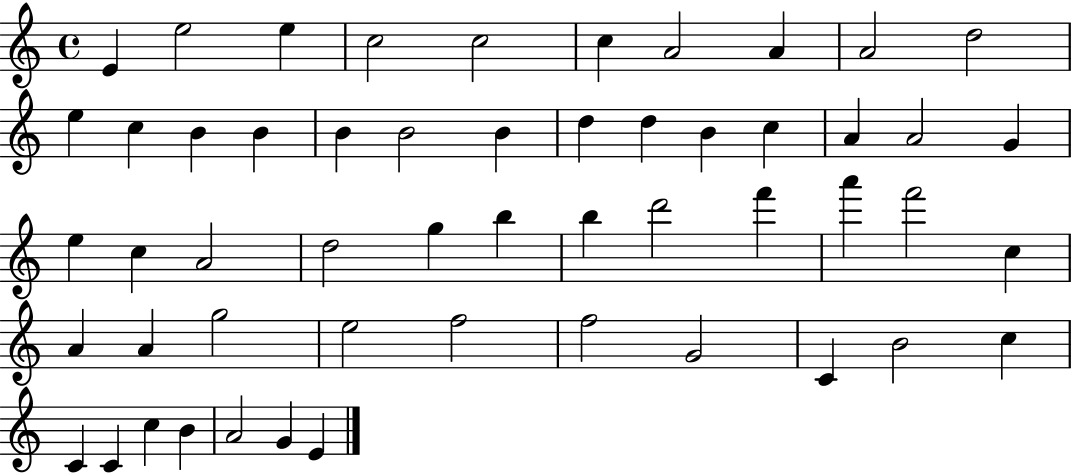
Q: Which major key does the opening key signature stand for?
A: C major